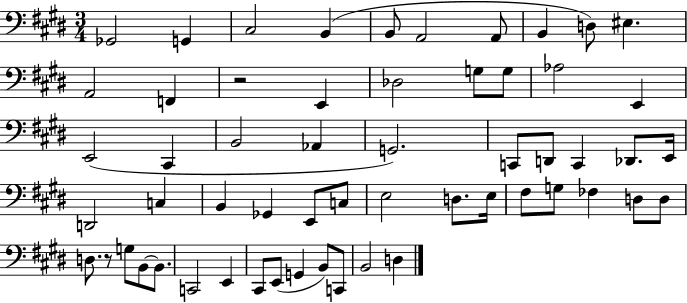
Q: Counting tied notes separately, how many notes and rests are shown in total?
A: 57